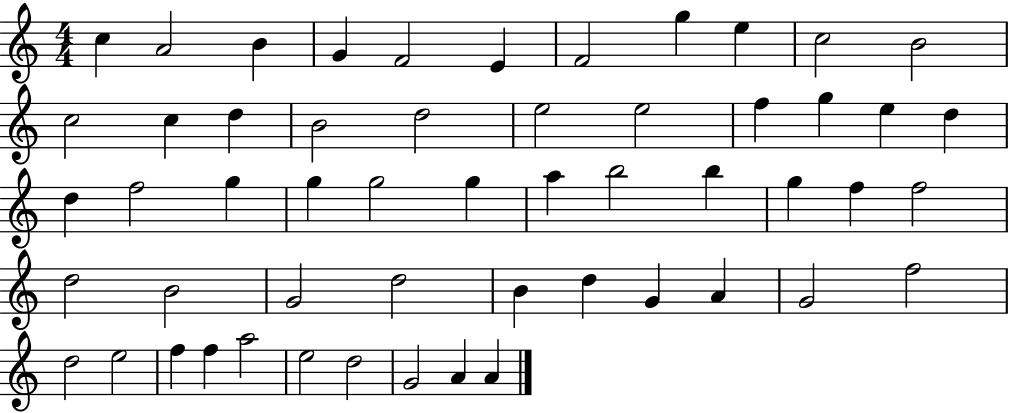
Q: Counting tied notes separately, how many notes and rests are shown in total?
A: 54